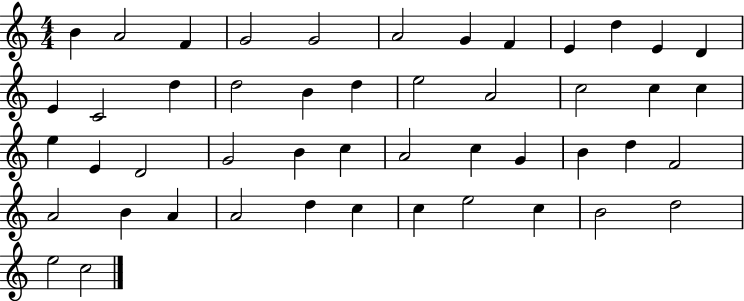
{
  \clef treble
  \numericTimeSignature
  \time 4/4
  \key c \major
  b'4 a'2 f'4 | g'2 g'2 | a'2 g'4 f'4 | e'4 d''4 e'4 d'4 | \break e'4 c'2 d''4 | d''2 b'4 d''4 | e''2 a'2 | c''2 c''4 c''4 | \break e''4 e'4 d'2 | g'2 b'4 c''4 | a'2 c''4 g'4 | b'4 d''4 f'2 | \break a'2 b'4 a'4 | a'2 d''4 c''4 | c''4 e''2 c''4 | b'2 d''2 | \break e''2 c''2 | \bar "|."
}